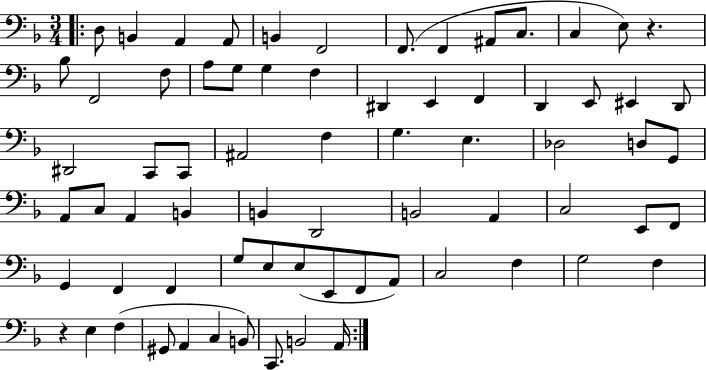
D3/e B2/q A2/q A2/e B2/q F2/h F2/e. F2/q A#2/e C3/e. C3/q E3/e R/q. Bb3/e F2/h F3/e A3/e G3/e G3/q F3/q D#2/q E2/q F2/q D2/q E2/e E#2/q D2/e D#2/h C2/e C2/e A#2/h F3/q G3/q. E3/q. Db3/h D3/e G2/e A2/e C3/e A2/q B2/q B2/q D2/h B2/h A2/q C3/h E2/e F2/e G2/q F2/q F2/q G3/e E3/e E3/e E2/e F2/e A2/e C3/h F3/q G3/h F3/q R/q E3/q F3/q G#2/e A2/q C3/q B2/e C2/e. B2/h A2/s